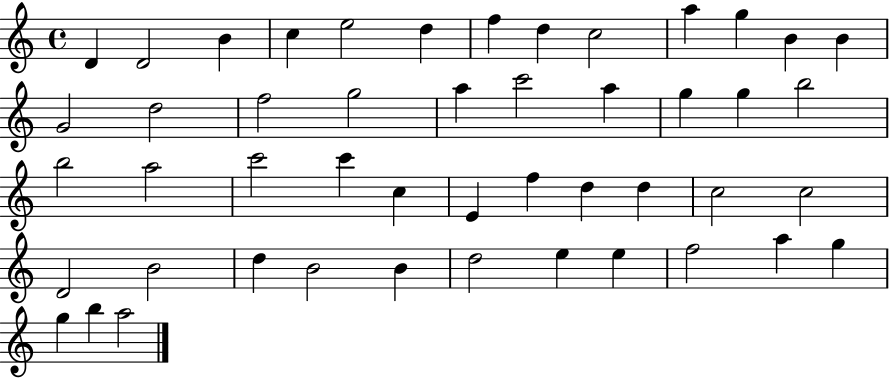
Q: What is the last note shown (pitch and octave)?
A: A5